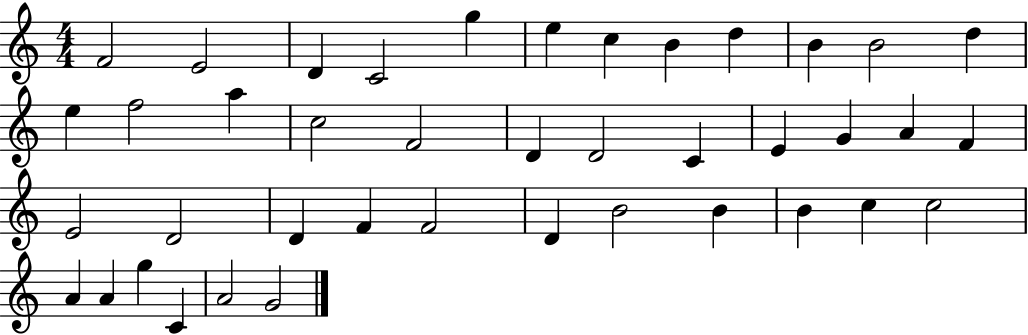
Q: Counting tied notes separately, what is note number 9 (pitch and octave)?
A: D5